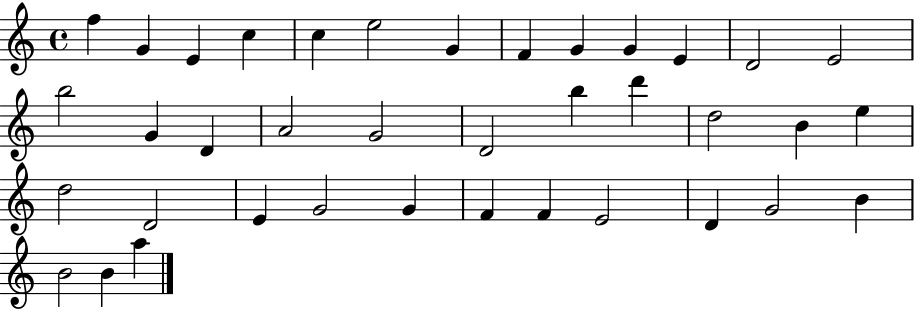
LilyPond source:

{
  \clef treble
  \time 4/4
  \defaultTimeSignature
  \key c \major
  f''4 g'4 e'4 c''4 | c''4 e''2 g'4 | f'4 g'4 g'4 e'4 | d'2 e'2 | \break b''2 g'4 d'4 | a'2 g'2 | d'2 b''4 d'''4 | d''2 b'4 e''4 | \break d''2 d'2 | e'4 g'2 g'4 | f'4 f'4 e'2 | d'4 g'2 b'4 | \break b'2 b'4 a''4 | \bar "|."
}